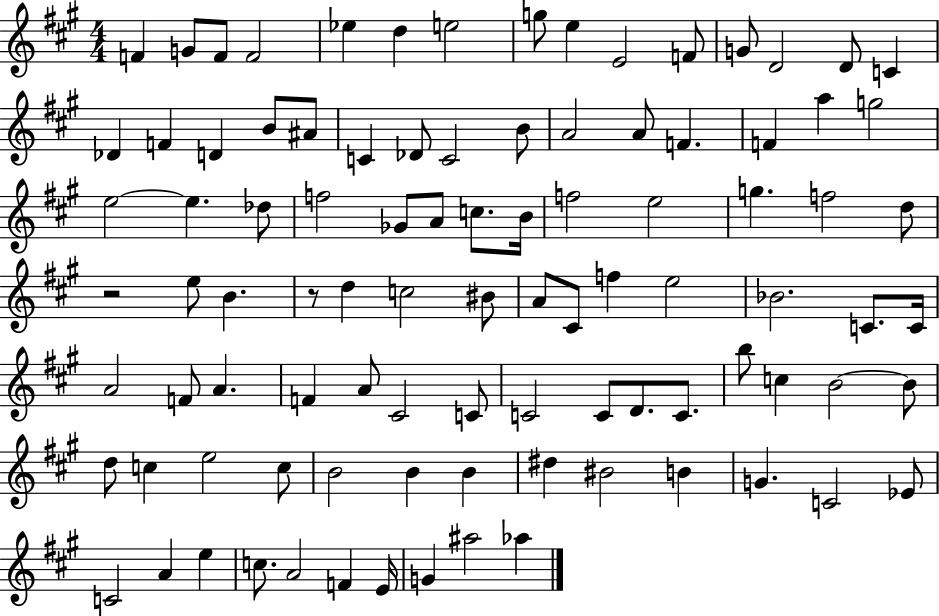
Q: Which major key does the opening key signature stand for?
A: A major